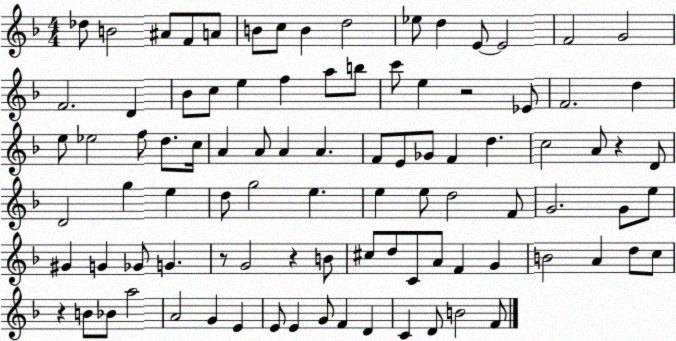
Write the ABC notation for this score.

X:1
T:
M:4/4
L:1/8
K:F
_d =B4 ^A F =A | =B c =B2 d4 | _e d2 =E- =E4 | F4 G4 |
F6 D2 | B c e2 f2 a =b | c' e2 z4 _E | F6 d2 |
e _e4 f d3/2 c/2 | A2 A A2 A3 | F E _G F2 d3 | c4 A z2 D |
D4 g2 e2 | d g4 e3 | e2 e d4 F | G6 G e |
^G2 =G2 _G =G3 | z G4 z2 =B | ^c d =C A F2 G2 | =B4 A2 d c |
z2 =B _B a4 | A4 G2 E2 | E E2 G F2 D2 | C2 D =B4 F |]